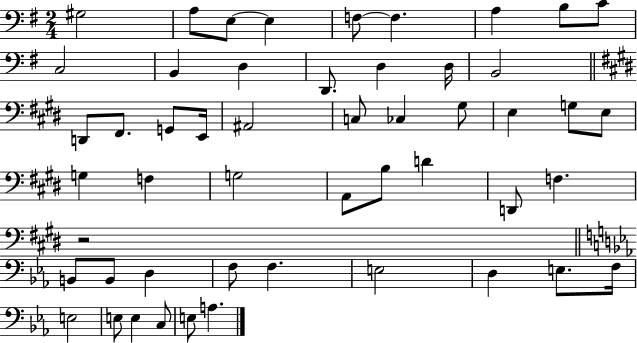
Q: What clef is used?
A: bass